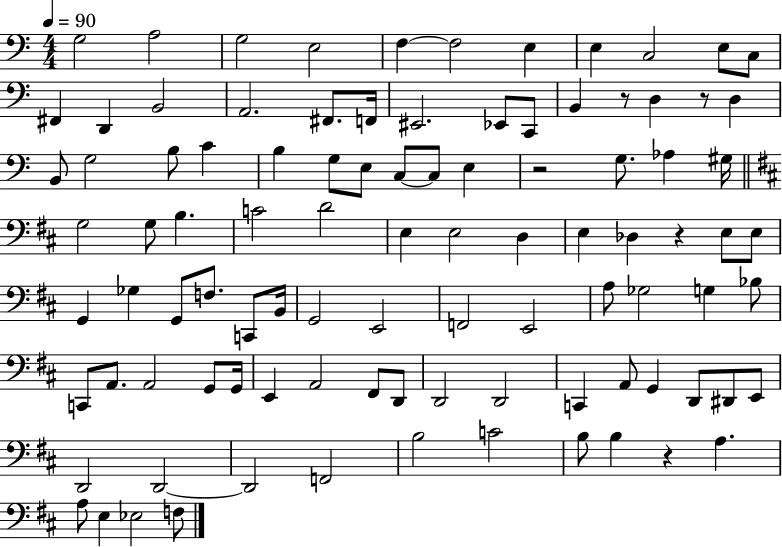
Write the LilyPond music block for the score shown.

{
  \clef bass
  \numericTimeSignature
  \time 4/4
  \key c \major
  \tempo 4 = 90
  g2 a2 | g2 e2 | f4~ f2 e4 | e4 c2 e8 c8 | \break fis,4 d,4 b,2 | a,2. fis,8. f,16 | eis,2. ees,8 c,8 | b,4 r8 d4 r8 d4 | \break b,8 g2 b8 c'4 | b4 g8 e8 c8~ c8 e4 | r2 g8. aes4 gis16 | \bar "||" \break \key d \major g2 g8 b4. | c'2 d'2 | e4 e2 d4 | e4 des4 r4 e8 e8 | \break g,4 ges4 g,8 f8. c,8 b,16 | g,2 e,2 | f,2 e,2 | a8 ges2 g4 bes8 | \break c,8 a,8. a,2 g,8 g,16 | e,4 a,2 fis,8 d,8 | d,2 d,2 | c,4 a,8 g,4 d,8 dis,8 e,8 | \break d,2 d,2~ | d,2 f,2 | b2 c'2 | b8 b4 r4 a4. | \break a8 e4 ees2 f8 | \bar "|."
}